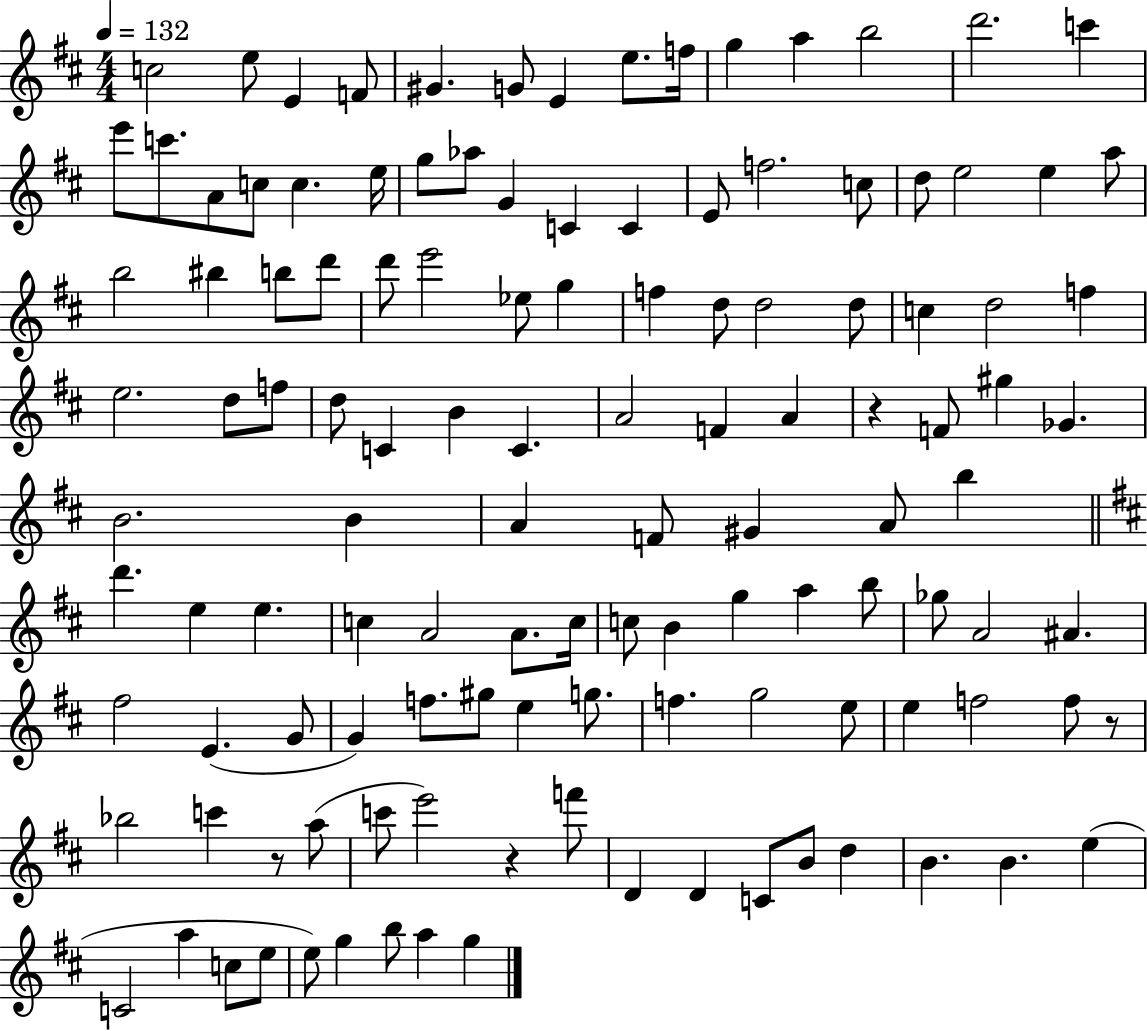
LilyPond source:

{
  \clef treble
  \numericTimeSignature
  \time 4/4
  \key d \major
  \tempo 4 = 132
  c''2 e''8 e'4 f'8 | gis'4. g'8 e'4 e''8. f''16 | g''4 a''4 b''2 | d'''2. c'''4 | \break e'''8 c'''8. a'8 c''8 c''4. e''16 | g''8 aes''8 g'4 c'4 c'4 | e'8 f''2. c''8 | d''8 e''2 e''4 a''8 | \break b''2 bis''4 b''8 d'''8 | d'''8 e'''2 ees''8 g''4 | f''4 d''8 d''2 d''8 | c''4 d''2 f''4 | \break e''2. d''8 f''8 | d''8 c'4 b'4 c'4. | a'2 f'4 a'4 | r4 f'8 gis''4 ges'4. | \break b'2. b'4 | a'4 f'8 gis'4 a'8 b''4 | \bar "||" \break \key b \minor d'''4. e''4 e''4. | c''4 a'2 a'8. c''16 | c''8 b'4 g''4 a''4 b''8 | ges''8 a'2 ais'4. | \break fis''2 e'4.( g'8 | g'4) f''8. gis''8 e''4 g''8. | f''4. g''2 e''8 | e''4 f''2 f''8 r8 | \break bes''2 c'''4 r8 a''8( | c'''8 e'''2) r4 f'''8 | d'4 d'4 c'8 b'8 d''4 | b'4. b'4. e''4( | \break c'2 a''4 c''8 e''8 | e''8) g''4 b''8 a''4 g''4 | \bar "|."
}